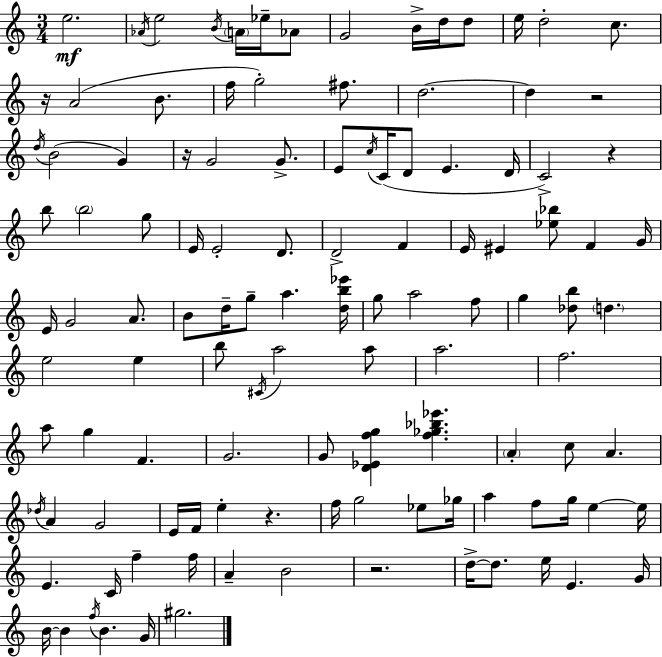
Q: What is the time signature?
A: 3/4